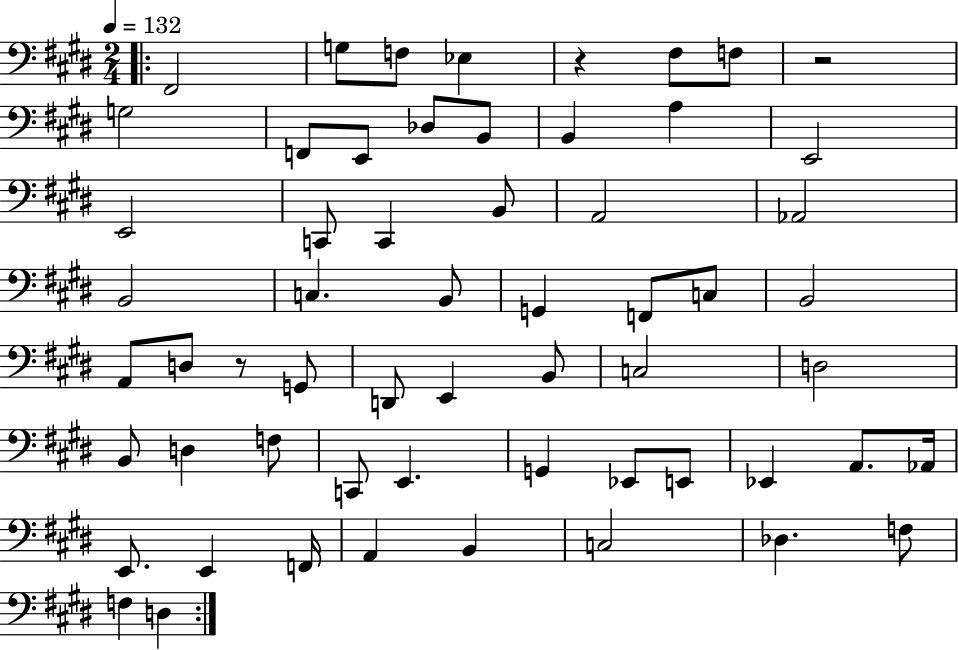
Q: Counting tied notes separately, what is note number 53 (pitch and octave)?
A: Db3